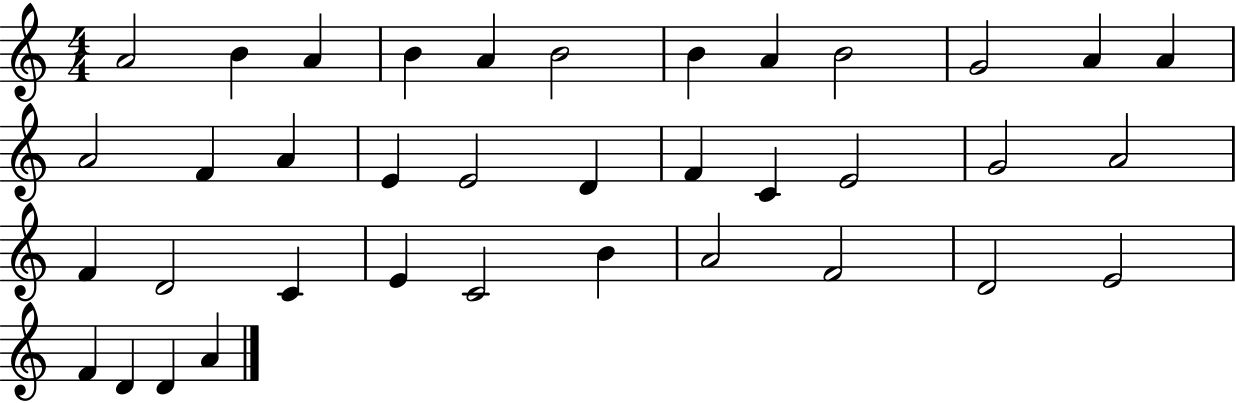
{
  \clef treble
  \numericTimeSignature
  \time 4/4
  \key c \major
  a'2 b'4 a'4 | b'4 a'4 b'2 | b'4 a'4 b'2 | g'2 a'4 a'4 | \break a'2 f'4 a'4 | e'4 e'2 d'4 | f'4 c'4 e'2 | g'2 a'2 | \break f'4 d'2 c'4 | e'4 c'2 b'4 | a'2 f'2 | d'2 e'2 | \break f'4 d'4 d'4 a'4 | \bar "|."
}